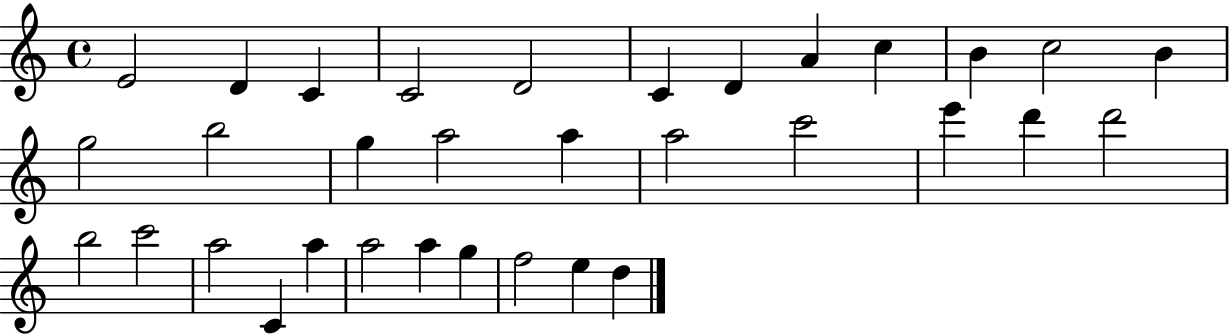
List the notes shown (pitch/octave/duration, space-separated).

E4/h D4/q C4/q C4/h D4/h C4/q D4/q A4/q C5/q B4/q C5/h B4/q G5/h B5/h G5/q A5/h A5/q A5/h C6/h E6/q D6/q D6/h B5/h C6/h A5/h C4/q A5/q A5/h A5/q G5/q F5/h E5/q D5/q